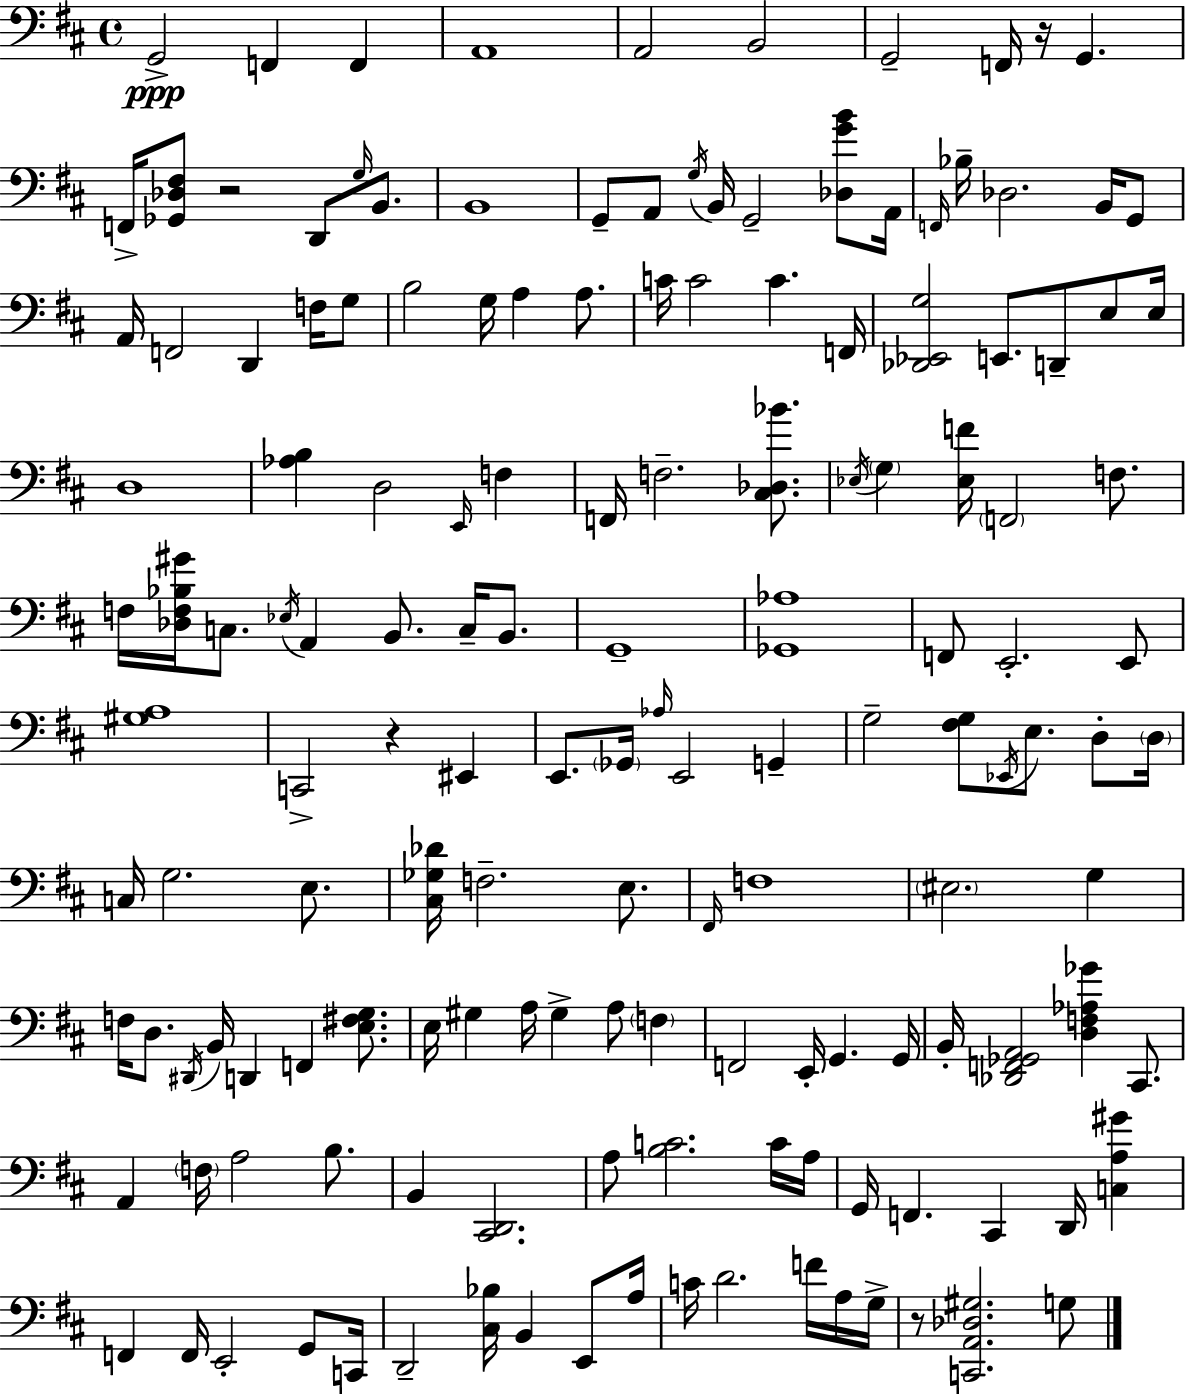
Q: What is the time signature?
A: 4/4